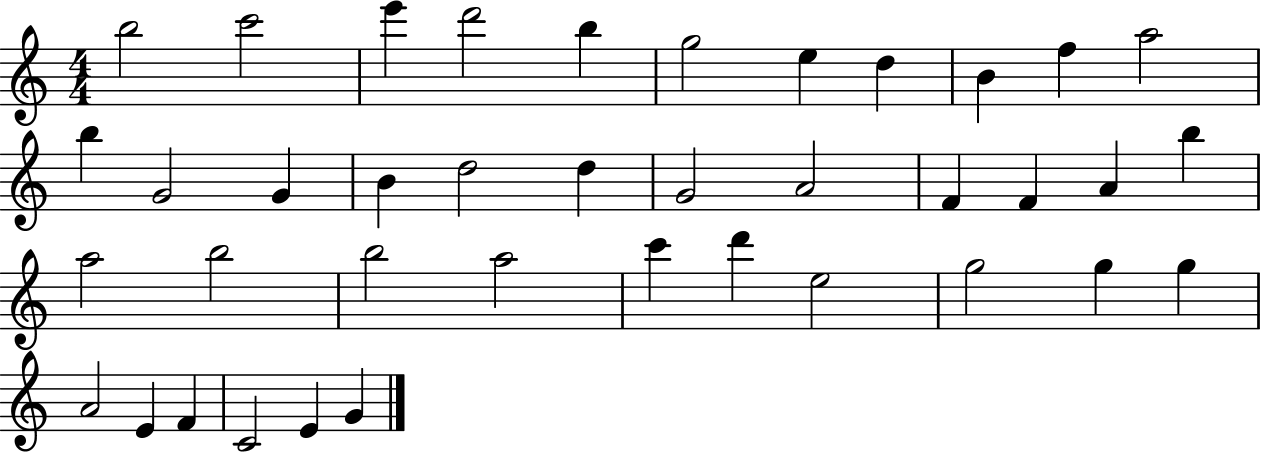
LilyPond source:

{
  \clef treble
  \numericTimeSignature
  \time 4/4
  \key c \major
  b''2 c'''2 | e'''4 d'''2 b''4 | g''2 e''4 d''4 | b'4 f''4 a''2 | \break b''4 g'2 g'4 | b'4 d''2 d''4 | g'2 a'2 | f'4 f'4 a'4 b''4 | \break a''2 b''2 | b''2 a''2 | c'''4 d'''4 e''2 | g''2 g''4 g''4 | \break a'2 e'4 f'4 | c'2 e'4 g'4 | \bar "|."
}